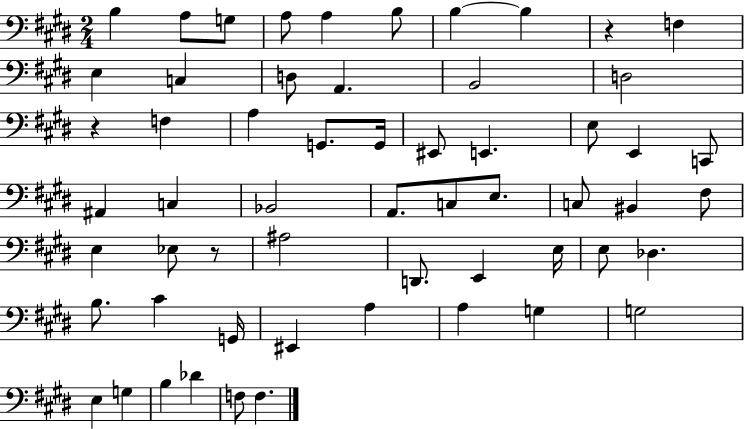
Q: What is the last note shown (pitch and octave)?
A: F3